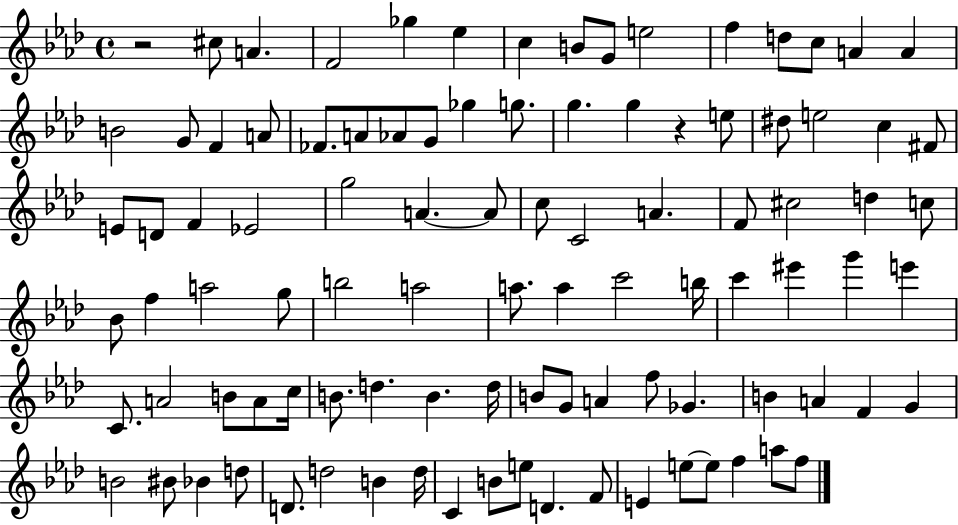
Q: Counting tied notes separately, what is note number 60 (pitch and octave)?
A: C4